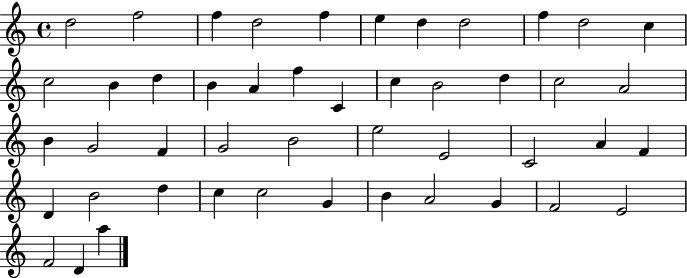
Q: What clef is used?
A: treble